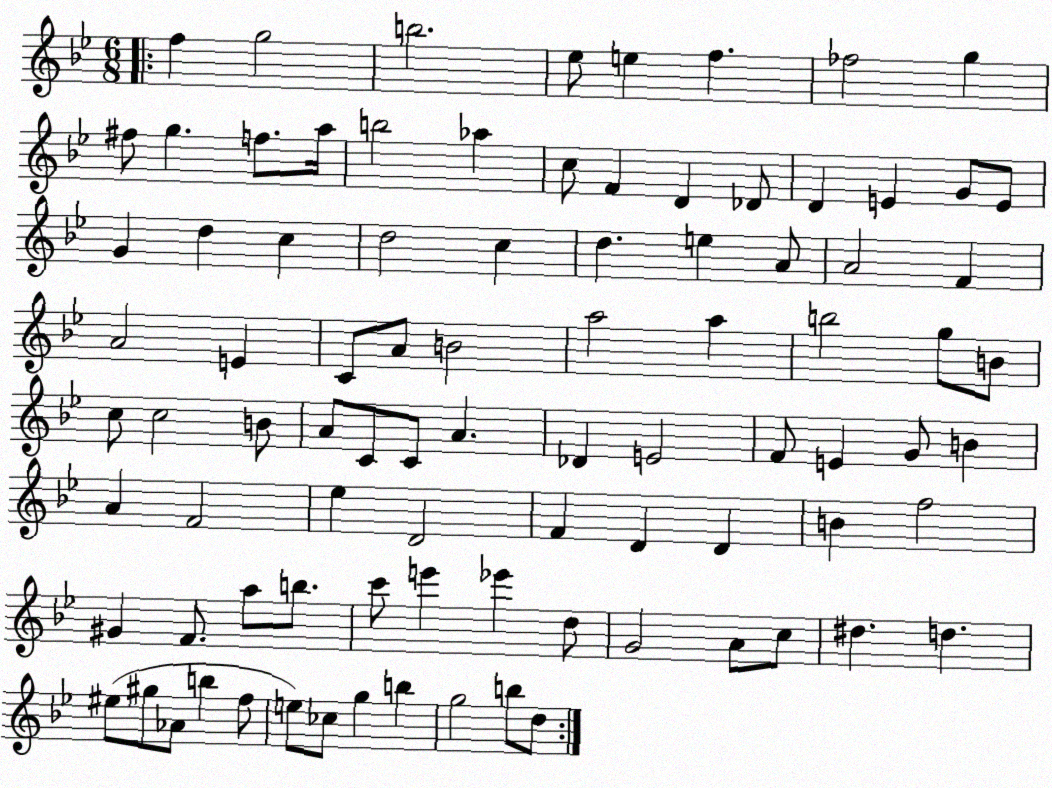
X:1
T:
M:6/8
L:1/8
K:Bb
|: f2 g4 | =b6 | e =e2 f3 | _f4 g2 |
^f g3 =f3/2 a/2 | =b4 _a2 | c F2 D2 _D | D2 =E2 G =E |
G2 d2 c2 | d4 c2 | d3 =e2 A | A4 F2 |
A4 =E2 | C A =B4 | a4 a2 | =b4 g =B |
c c4 =B | A C C A3 | _D2 =E4 | F =E2 G =B2 |
A2 F4 | e2 D4 | F2 D2 D2 | =B2 f4 |
^G2 F3/2 a =b3/2 | c' =e'2 _e'2 d | G4 A c | ^d3 =d3 |
(^e ^g _A =b2 f | =e) _c g2 =b2 | g4 =b d :|